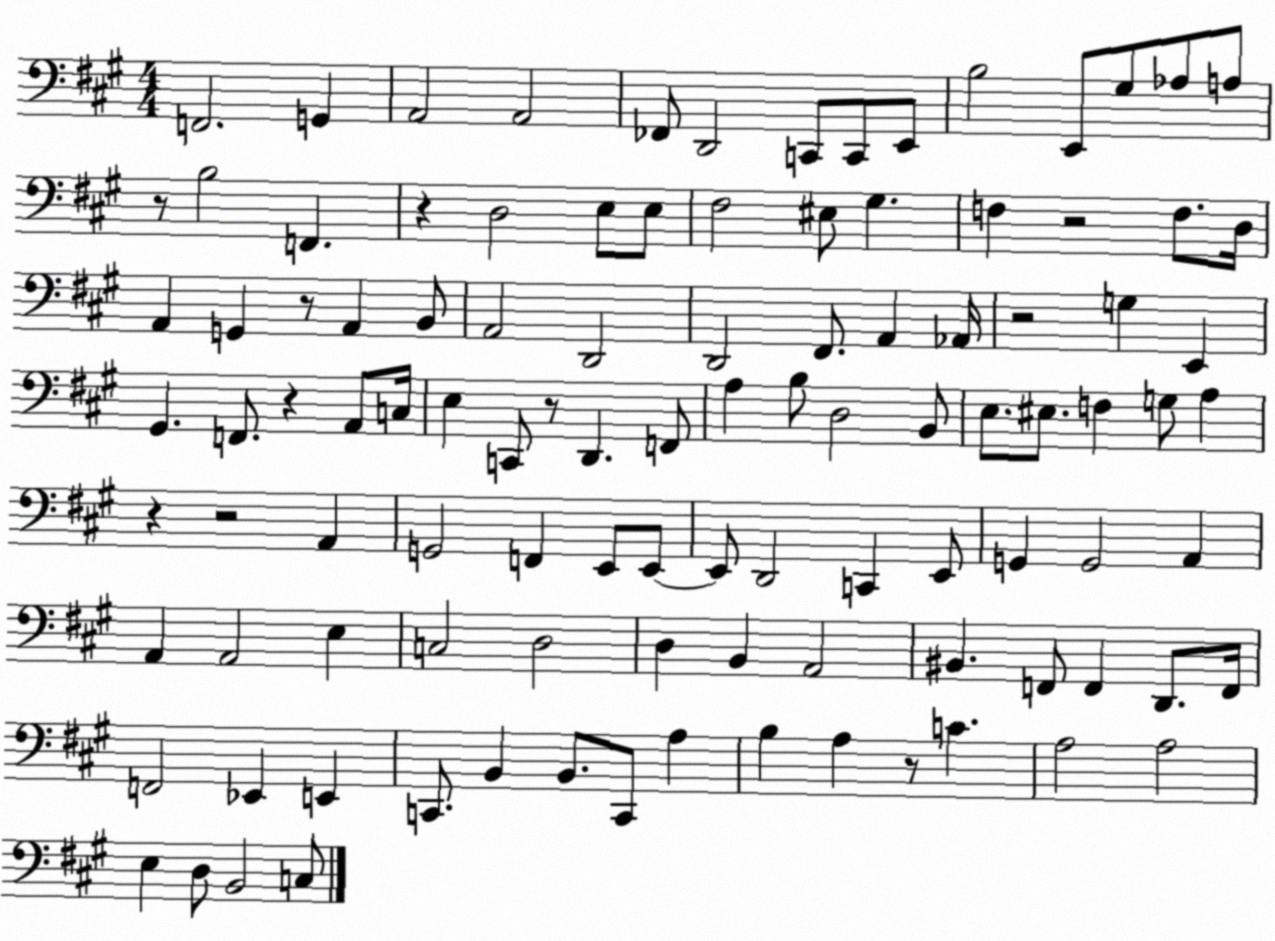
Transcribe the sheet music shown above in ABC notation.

X:1
T:
M:4/4
L:1/8
K:A clef=bass
=F,,6 =G,,2 | A,,4 A,,4 | _F,, D,,4 =C,, =C,, E,, | B,4 E,, G, _A, =A, |
z B,4 =F,,3 | z2 D,4 E, E, | F,4 ^E, G,3 | =F,2 z4 =F,3/2 D,/2 |
A,,2 =G,,2 z A,,2 B,, | A,,4 D,,4 | D,,4 F,,3/2 A,,2 _A,,/2 | z4 =G,2 E,,2 |
G,,3 =F,,3/2 z2 A,, =C,/2 | E,2 =C,, z D,,3 =F,, | A,2 B, D,4 B,, | E,3/2 ^E,3/2 =F,2 =G, A,2 |
z2 z4 A,,2 | =G,,4 =F,,2 E,, E,,- | E,, D,,4 =C,,2 E,, | =G,,2 =G,,4 A,,2 |
A,,2 A,,4 E,2 | =C,4 D,4 | D,2 B,,2 A,,4 | ^B,,3 =F,, =F,,2 D,,3/2 =F,,/2 |
=F,,4 _E,,2 =E,,2 | =C,,3/2 B,,2 B,,3/2 =C,, A,2 | B,2 A,2 z =C3 | A,4 A,4 |
E,2 D, B,,4 =C, |]